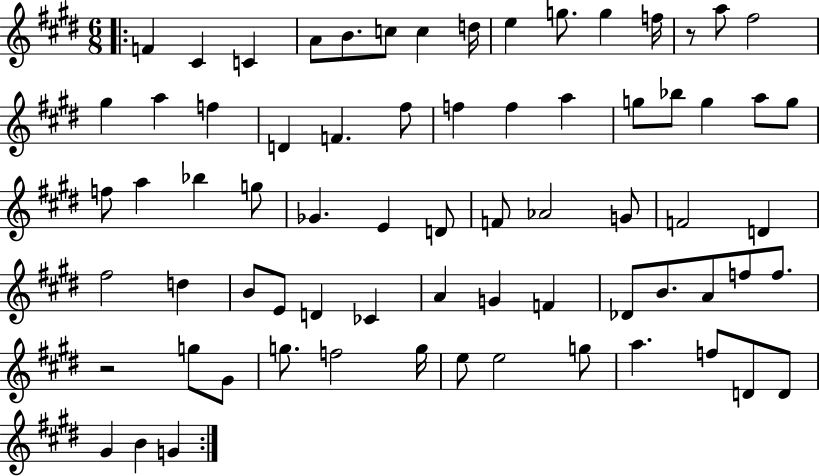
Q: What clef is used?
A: treble